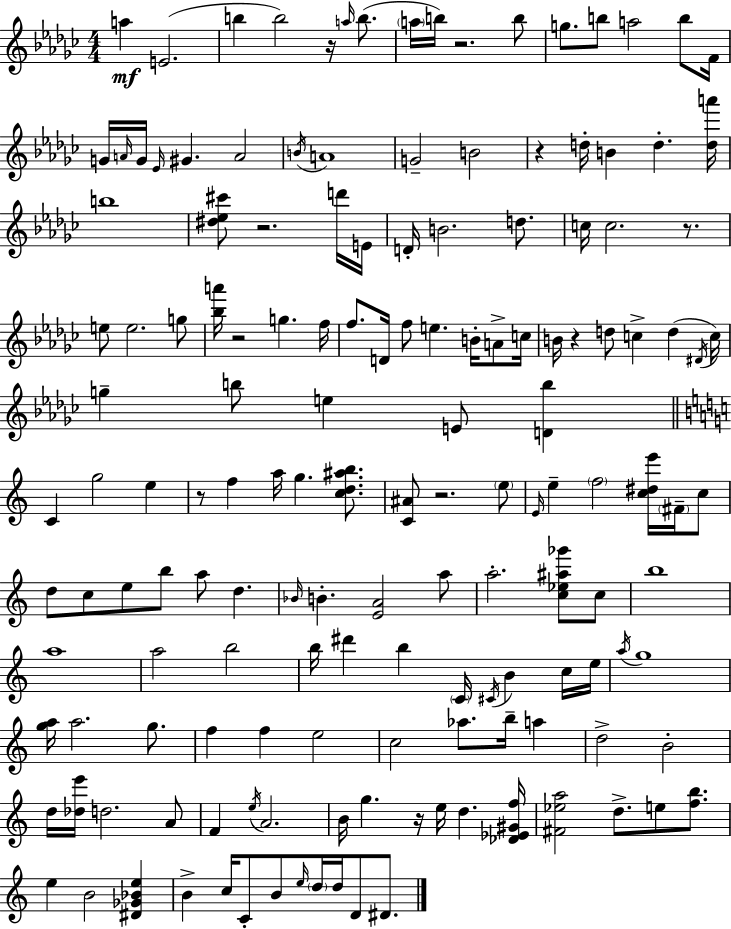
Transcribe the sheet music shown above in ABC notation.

X:1
T:
M:4/4
L:1/8
K:Ebm
!mf!=a2 (=E6 | =b2 =b4) z/2 {=a/2} (=b3/2 | =a/2 =b/2) z6 =b | =g3/2 =b =a4 =b F/2 |
=G/2 {=A/2} =G/2 {E/2} ^G3 =A4 | {/=B/2} =A8 | !tenuto!=G4 =B4 | z2 .=d/2 =B2 .=d3 [=d=a']/2 |
=b8 | [^de^c'] z6 =d'/2 =E/2 | .=D/2 =B6 =d3/2 | =c/2 =c6 z3/2 |
=e =e6 =g | [b=a']/2 z4 =g3 f/2 | f3/2 =D/2 f =e3 .=B/2 !accent!=A =c/2 | =B/2 z2 =d !accent!=c2 (=d2 {/^D/2} =c/2) |
!tenuto!=g2 =b =e2 =E [=D=b]2 ||
K:C
C2 g4 e2 | z f2 a/2 g3 [cd^ab]3/2 | [C^A] z6 e | {E/2} !tenuto!e2 f4 [c^de']/2 !tenuto!^F/2 c |
d c e b a d3 | {_B/2} .=B3 [EA]4 a | .a6 [c_e^a_g'] c | b8 |
a8 | a4 b4 | b/2 ^d'2 b2 C/2 {/^C/2} B2 =c/2 e/2 | {/a/2} g8 |
[ga]/2 a6 g3/2 | f2 f2 e4 | c4 _a3/2 !tenuto!b/2 =a2 | !accent!d4 .B4 |
d/2 [_de']/2 =d6 A | F2 {/e/2} A6 | B/2 g3 z/2 e/2 d3 [_D_E^Gf]/2 | [^F_ea]4 !accent!d3/2 =e [=fb]3/2 |
e2 B4 [^D_G_Be]2 | !accent!B2 c/2 .C B {e/2} d/2 d/2 D ^D3/2 |]